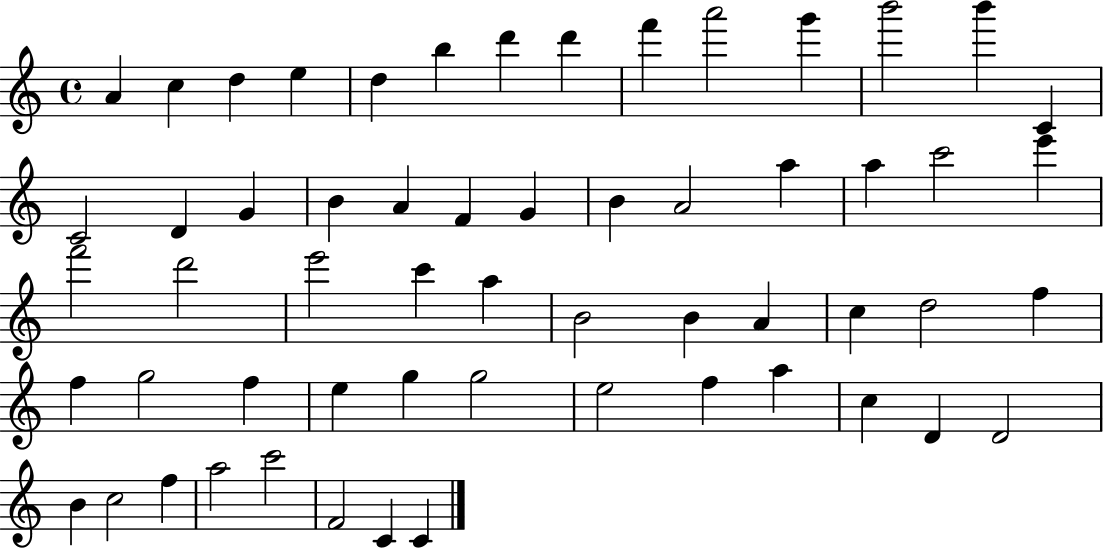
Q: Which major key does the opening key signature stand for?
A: C major